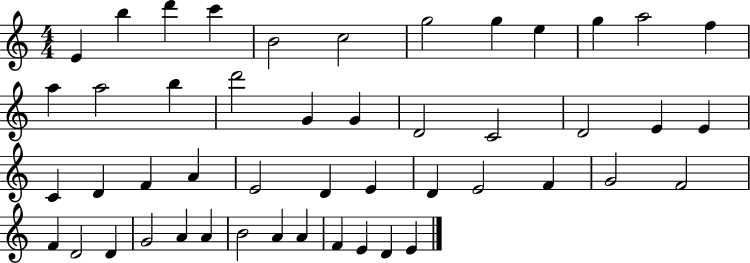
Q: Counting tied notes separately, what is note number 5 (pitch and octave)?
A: B4